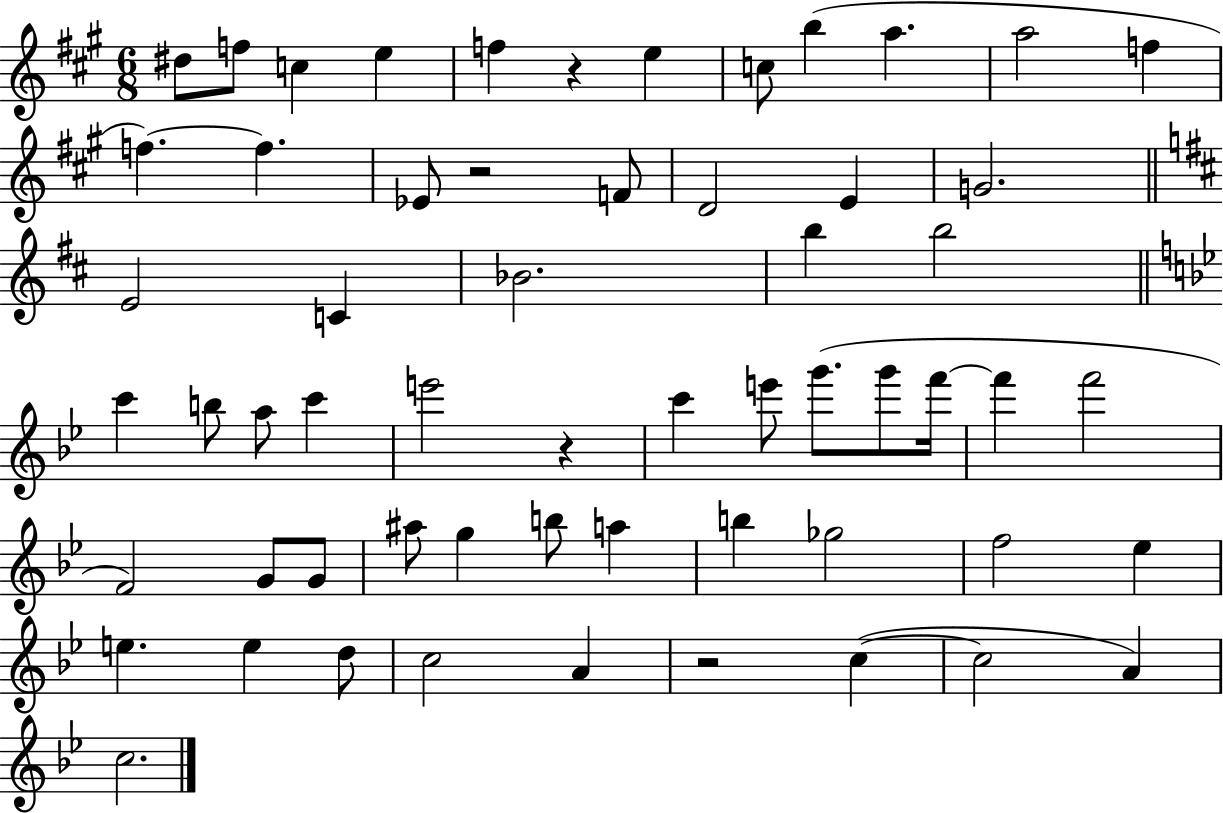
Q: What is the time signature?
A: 6/8